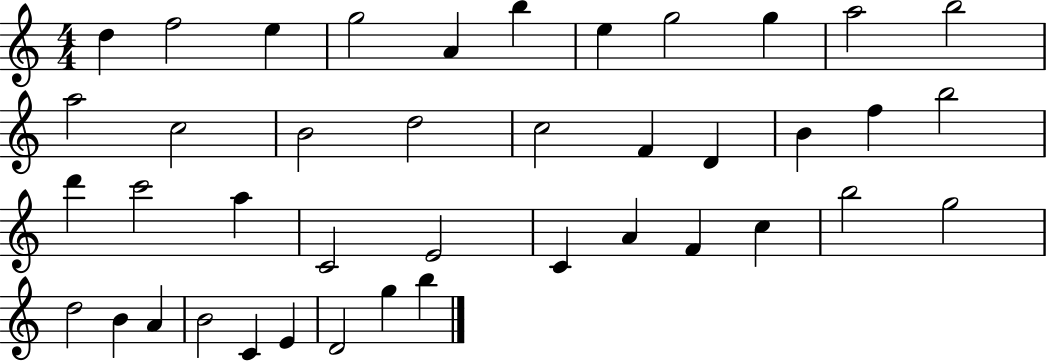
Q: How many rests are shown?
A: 0